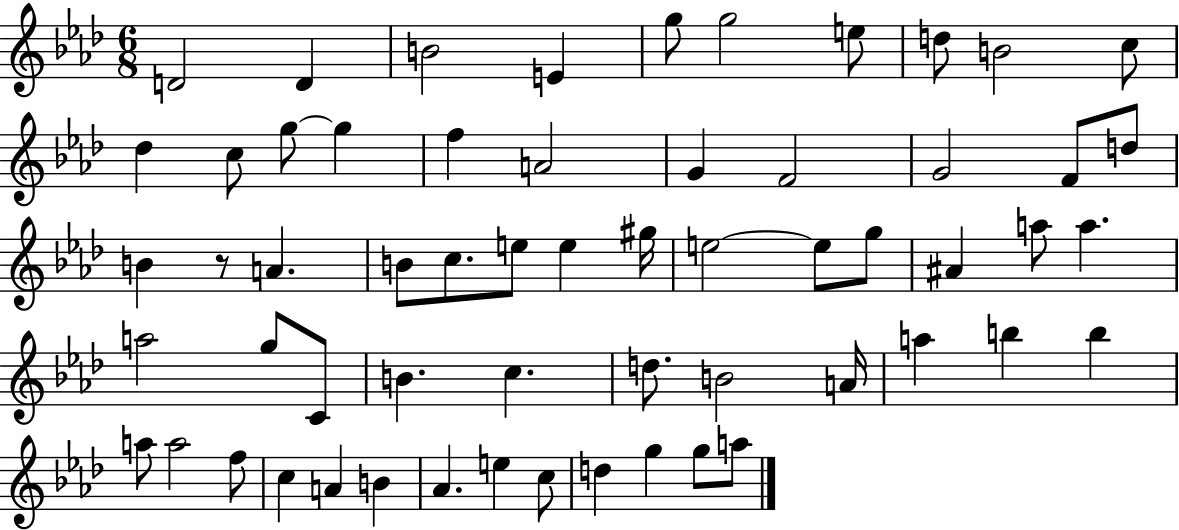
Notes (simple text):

D4/h D4/q B4/h E4/q G5/e G5/h E5/e D5/e B4/h C5/e Db5/q C5/e G5/e G5/q F5/q A4/h G4/q F4/h G4/h F4/e D5/e B4/q R/e A4/q. B4/e C5/e. E5/e E5/q G#5/s E5/h E5/e G5/e A#4/q A5/e A5/q. A5/h G5/e C4/e B4/q. C5/q. D5/e. B4/h A4/s A5/q B5/q B5/q A5/e A5/h F5/e C5/q A4/q B4/q Ab4/q. E5/q C5/e D5/q G5/q G5/e A5/e